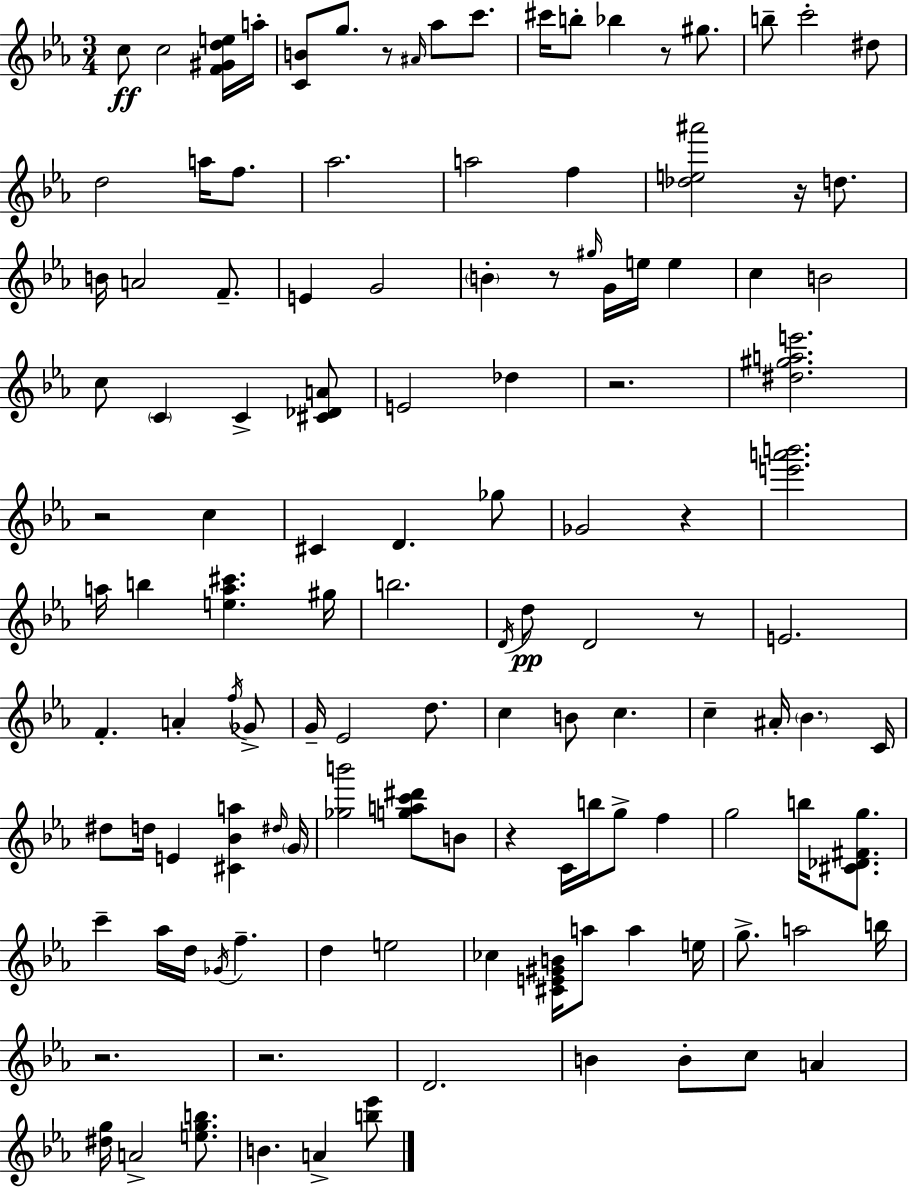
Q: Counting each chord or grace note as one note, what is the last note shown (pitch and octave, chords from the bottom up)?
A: [B5,Eb6]